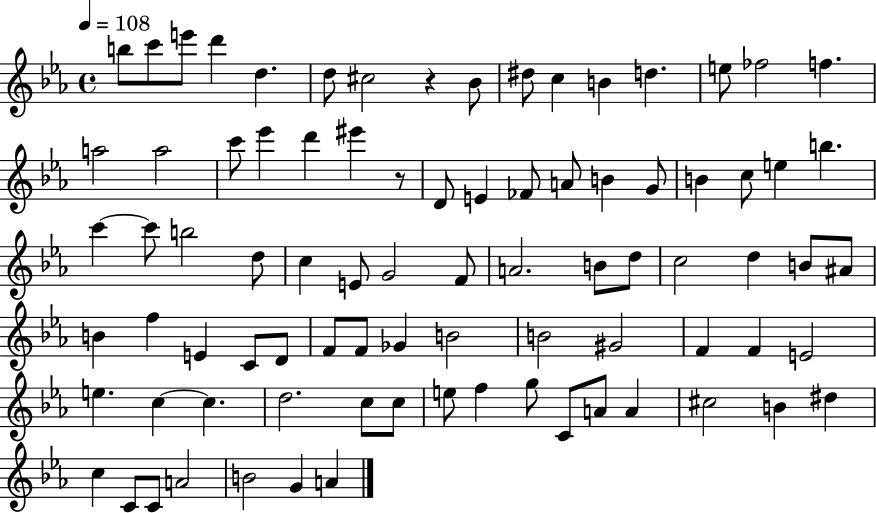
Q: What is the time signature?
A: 4/4